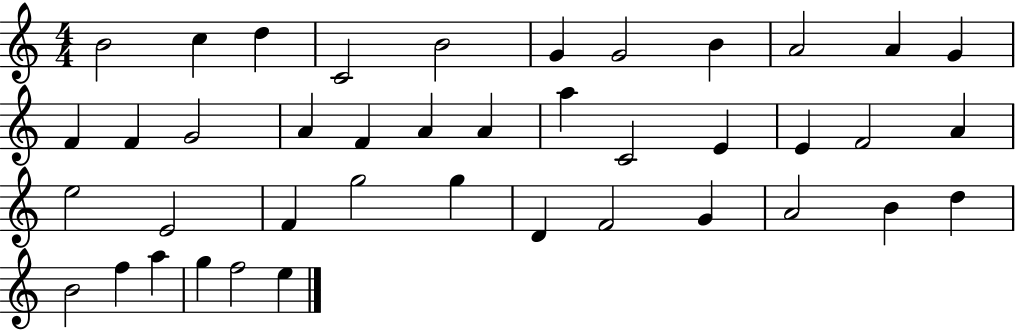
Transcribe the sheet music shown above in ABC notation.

X:1
T:
M:4/4
L:1/8
K:C
B4 c2 d2 | C4 B4 | G2 G4 B2 | A4 A2 G2 |
F2 F2 G4 | A2 F2 A2 A2 | a2 C4 E2 | E2 F4 A2 |
e4 E4 | F2 g4 g2 | D2 F4 G2 | A4 B2 d2 |
B4 f2 a2 | g2 f4 e2 |]